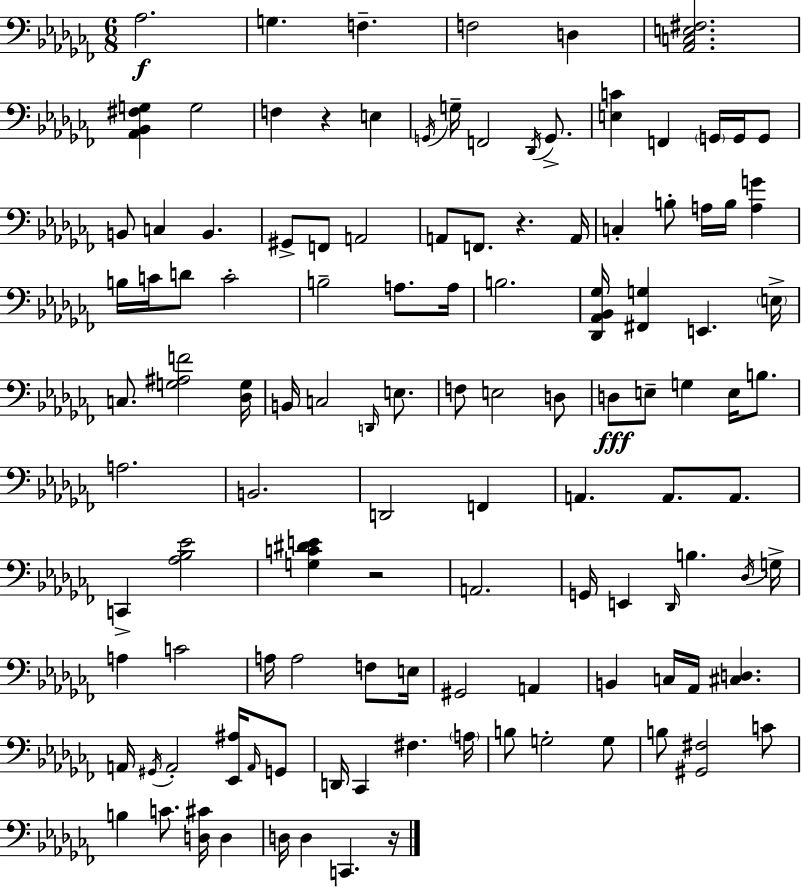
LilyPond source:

{
  \clef bass
  \numericTimeSignature
  \time 6/8
  \key aes \minor
  aes2.\f | g4. f4.-- | f2 d4 | <aes, c e fis>2. | \break <aes, bes, fis g>4 g2 | f4 r4 e4 | \acciaccatura { g,16 } g16-- f,2 \acciaccatura { des,16 } g,8.-> | <e c'>4 f,4 \parenthesize g,16 g,16 g,8 | \break b,8 c4 b,4. | gis,8-> f,8 a,2 | a,8 f,8. r4. a,16 | c4-. b8-. a16 b16 <a g'>4 | \break b16 c'16 d'8 c'2-. | b2-- a8. a16 | b2. | <des, aes, bes, ges>16 <fis, g>4 e,4. \parenthesize e16-> | \break c8. <g ais f'>2 <des g>16 | b,16 c2 \grace { d,16 } e8. | f8 e2 d8 | d8\fff e8-- g4 e16 b8. | \break a2. | b,2. | d,2 f,4 | a,4. a,8. a,8. | \break c,4-> <aes bes ees'>2 | <g c' dis' e'>4 r2 | a,2. | g,16 e,4 \grace { des,16 } b4. \acciaccatura { des16 } g16-> | \break a4 c'2 | a16 a2 f8 e16 | gis,2 a,4 | b,4 c16 aes,16 <cis d>4. | \break a,16 \acciaccatura { gis,16 } a,2-. <ees, ais>16 \grace { a,16 } g,8 | d,16 ces,4 fis4. \parenthesize a16 | b8 g2-. g8 | b8 <gis, fis>2 c'8 | \break b4 c'8. <d cis'>16 d4 | d16 d4 c,4. r16 | \bar "|."
}